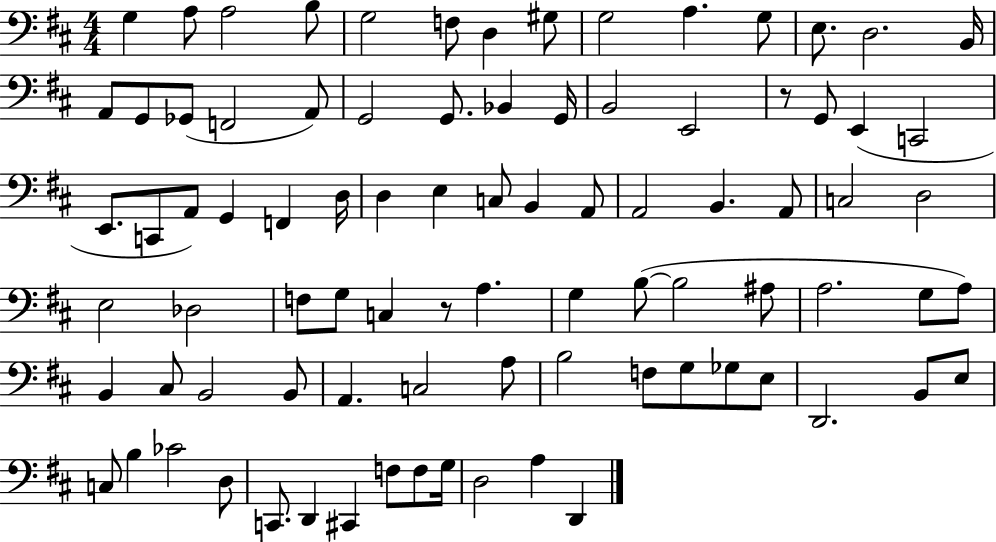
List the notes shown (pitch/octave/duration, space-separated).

G3/q A3/e A3/h B3/e G3/h F3/e D3/q G#3/e G3/h A3/q. G3/e E3/e. D3/h. B2/s A2/e G2/e Gb2/e F2/h A2/e G2/h G2/e. Bb2/q G2/s B2/h E2/h R/e G2/e E2/q C2/h E2/e. C2/e A2/e G2/q F2/q D3/s D3/q E3/q C3/e B2/q A2/e A2/h B2/q. A2/e C3/h D3/h E3/h Db3/h F3/e G3/e C3/q R/e A3/q. G3/q B3/e B3/h A#3/e A3/h. G3/e A3/e B2/q C#3/e B2/h B2/e A2/q. C3/h A3/e B3/h F3/e G3/e Gb3/e E3/e D2/h. B2/e E3/e C3/e B3/q Cb4/h D3/e C2/e. D2/q C#2/q F3/e F3/e G3/s D3/h A3/q D2/q